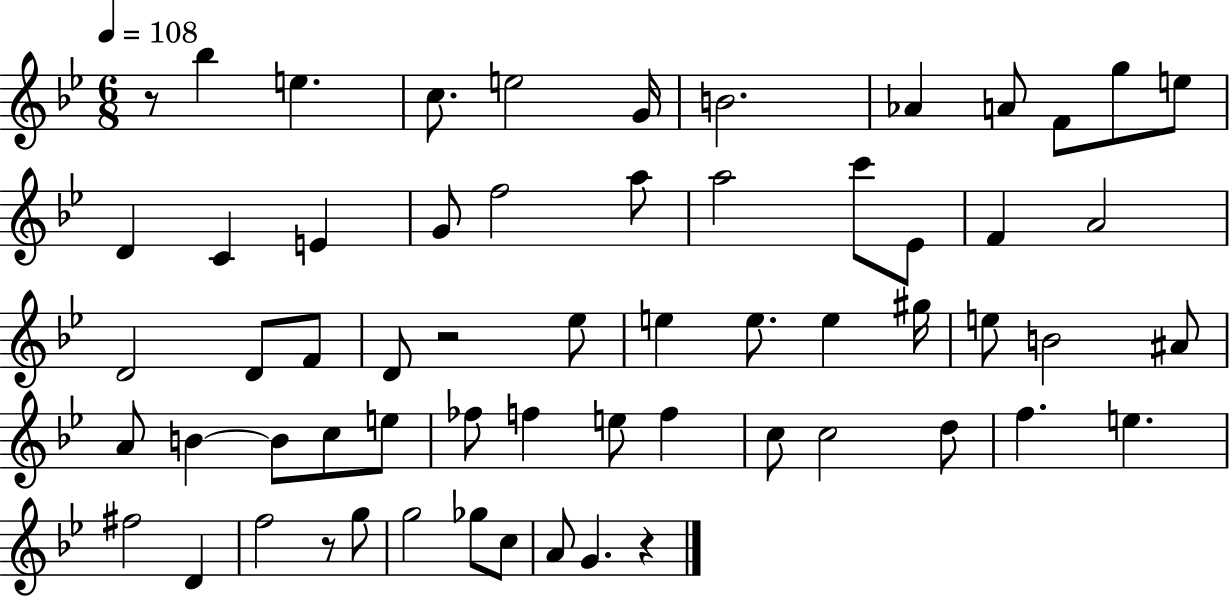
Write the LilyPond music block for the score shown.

{
  \clef treble
  \numericTimeSignature
  \time 6/8
  \key bes \major
  \tempo 4 = 108
  r8 bes''4 e''4. | c''8. e''2 g'16 | b'2. | aes'4 a'8 f'8 g''8 e''8 | \break d'4 c'4 e'4 | g'8 f''2 a''8 | a''2 c'''8 ees'8 | f'4 a'2 | \break d'2 d'8 f'8 | d'8 r2 ees''8 | e''4 e''8. e''4 gis''16 | e''8 b'2 ais'8 | \break a'8 b'4~ b'8 c''8 e''8 | fes''8 f''4 e''8 f''4 | c''8 c''2 d''8 | f''4. e''4. | \break fis''2 d'4 | f''2 r8 g''8 | g''2 ges''8 c''8 | a'8 g'4. r4 | \break \bar "|."
}